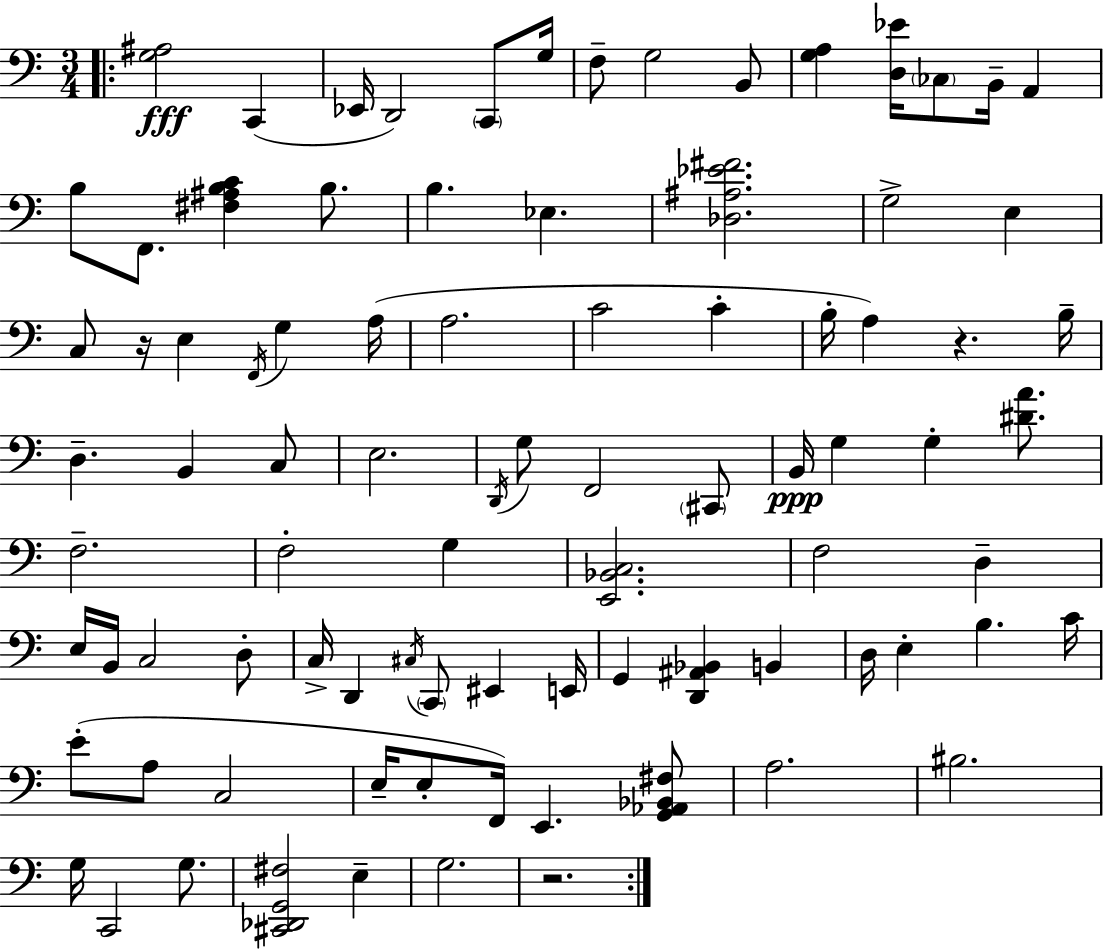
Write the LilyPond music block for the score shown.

{
  \clef bass
  \numericTimeSignature
  \time 3/4
  \key c \major
  \repeat volta 2 { \bar ".|:" <g ais>2\fff c,4( | ees,16 d,2) \parenthesize c,8 g16 | f8-- g2 b,8 | <g a>4 <d ees'>16 \parenthesize ces8 b,16-- a,4 | \break b8 f,8. <fis ais b c'>4 b8. | b4. ees4. | <des ais ees' fis'>2. | g2-> e4 | \break c8 r16 e4 \acciaccatura { f,16 } g4 a16( | a2. | c'2 c'4-. | b16-. a4) r4. b16-- | \break d4.-- b,4 c8 | e2. | \acciaccatura { d,16 } g8 f,2 \parenthesize cis,8 | b,16\ppp g4 g4-. <dis' a'>8. | \break f2.-- | f2-. g4 | <e, bes, c>2. | f2 d4-- | \break e16 b,16 c2 d8-. | c16-> d,4 \acciaccatura { cis16 } \parenthesize c,8 eis,4 e,16 | g,4 <d, ais, bes,>4 b,4 | d16 e4-. b4. c'16 | \break e'8-.( a8 c2 | e16-- e8-. f,16) e,4. <g, aes, bes, fis>8 | a2. | bis2. | \break g16 c,2 g8. | <cis, des, g, fis>2 e4-- | g2. | r2. | \break }
}